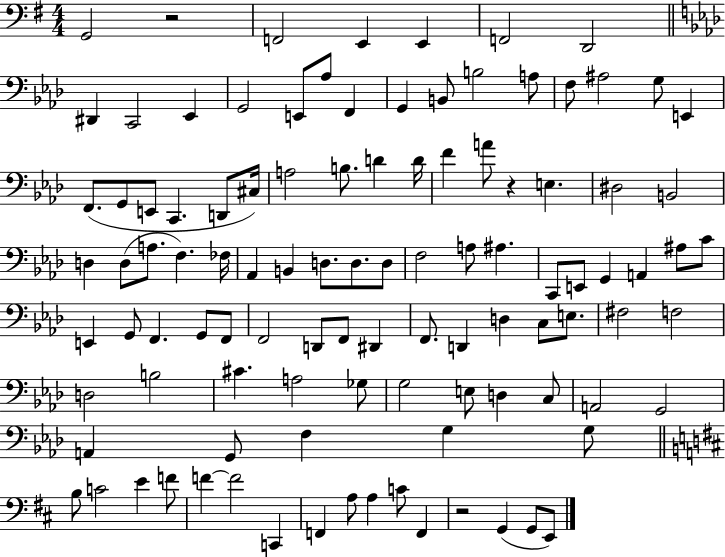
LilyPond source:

{
  \clef bass
  \numericTimeSignature
  \time 4/4
  \key g \major
  g,2 r2 | f,2 e,4 e,4 | f,2 d,2 | \bar "||" \break \key aes \major dis,4 c,2 ees,4 | g,2 e,8 aes8 f,4 | g,4 b,8 b2 a8 | f8 ais2 g8 e,4 | \break f,8.( g,8 e,8 c,4. d,8 cis16) | a2 b8. d'4 d'16 | f'4 a'8 r4 e4. | dis2 b,2 | \break d4 d8( a8. f4.) fes16 | aes,4 b,4 d8. d8. d8 | f2 a8 ais4. | c,8 e,8 g,4 a,4 ais8 c'8 | \break e,4 g,8 f,4. g,8 f,8 | f,2 d,8 f,8 dis,4 | f,8. d,4 d4 c8 e8. | fis2 f2 | \break d2 b2 | cis'4. a2 ges8 | g2 e8 d4 c8 | a,2 g,2 | \break a,4 g,8 f4 g4 g8 | \bar "||" \break \key d \major b8 c'2 e'4 f'8 | f'4~ f'2 c,4 | f,4 a8 a4 c'8 f,4 | r2 g,4( g,8 e,8) | \break \bar "|."
}